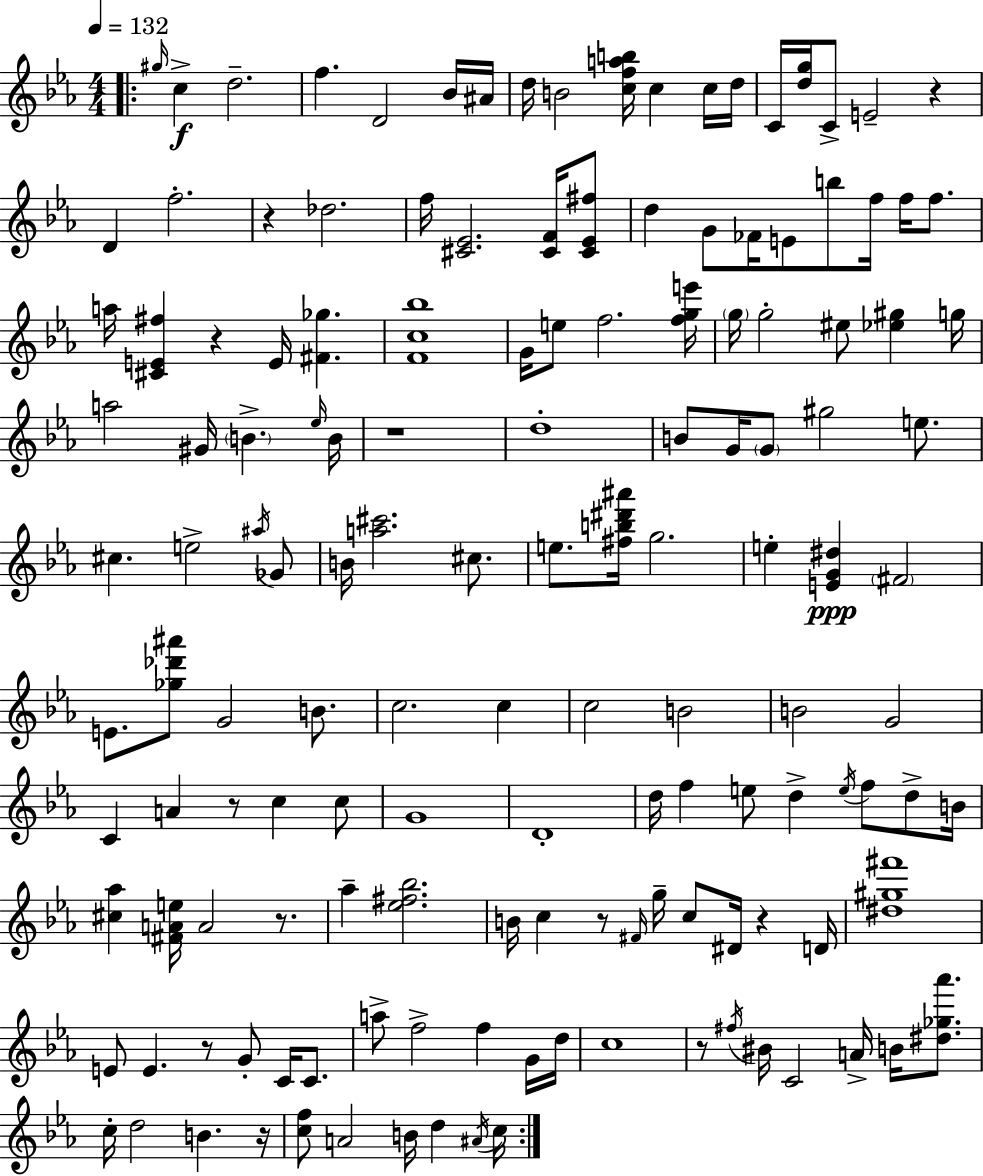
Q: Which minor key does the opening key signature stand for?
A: C minor